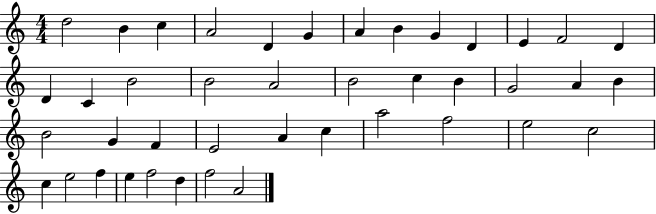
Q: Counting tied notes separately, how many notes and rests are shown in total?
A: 42